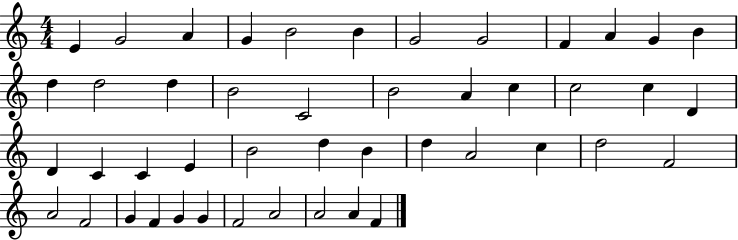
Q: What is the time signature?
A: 4/4